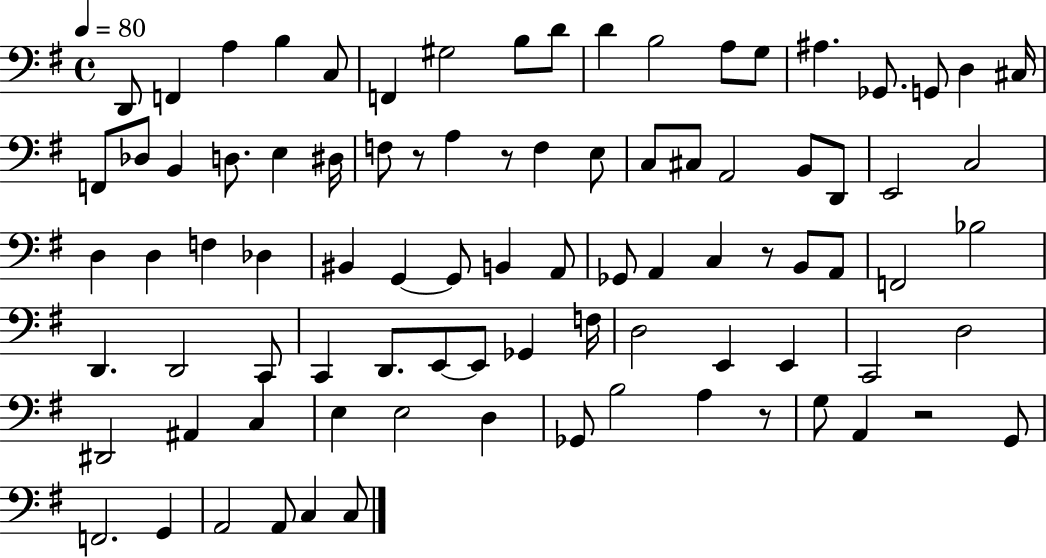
X:1
T:
M:C
L:1/8
Q:1/4=80
K:G clef=bass
D,, =F,,2 A,2 B,2 C, | =F,,2 ^G,4 B, D | D2 B,4 A, G, | ^A,3 _G,,3/2 =G,, D,2 ^C,/2 |
=F,, _D, B,,2 =D,3/2 E,2 ^D,/2 | =F, z A,2 z =F,2 E, | C, ^C, A,,4 B,, D,, | E,,4 C,4 |
D,2 D,2 =F,2 _D,2 | ^B,,2 G,,2- G,, =B,,2 A,, | _G,, A,,2 C,2 z B,, A,, | =F,,4 _B,4 |
D,,3 D,,4 C,, | C,,2 D,,3/2 E,,- E,, _G,,2 =F,/2 | D,4 E,,2 E,,2 | C,,4 D,4 |
^D,,4 ^A,,2 C,2 | E,2 E,4 D,2 | _G,, B,4 A,2 z | G, A,,2 z4 G,, |
=F,,6 G,,2 | A,,4 A,, C,2 C, |]